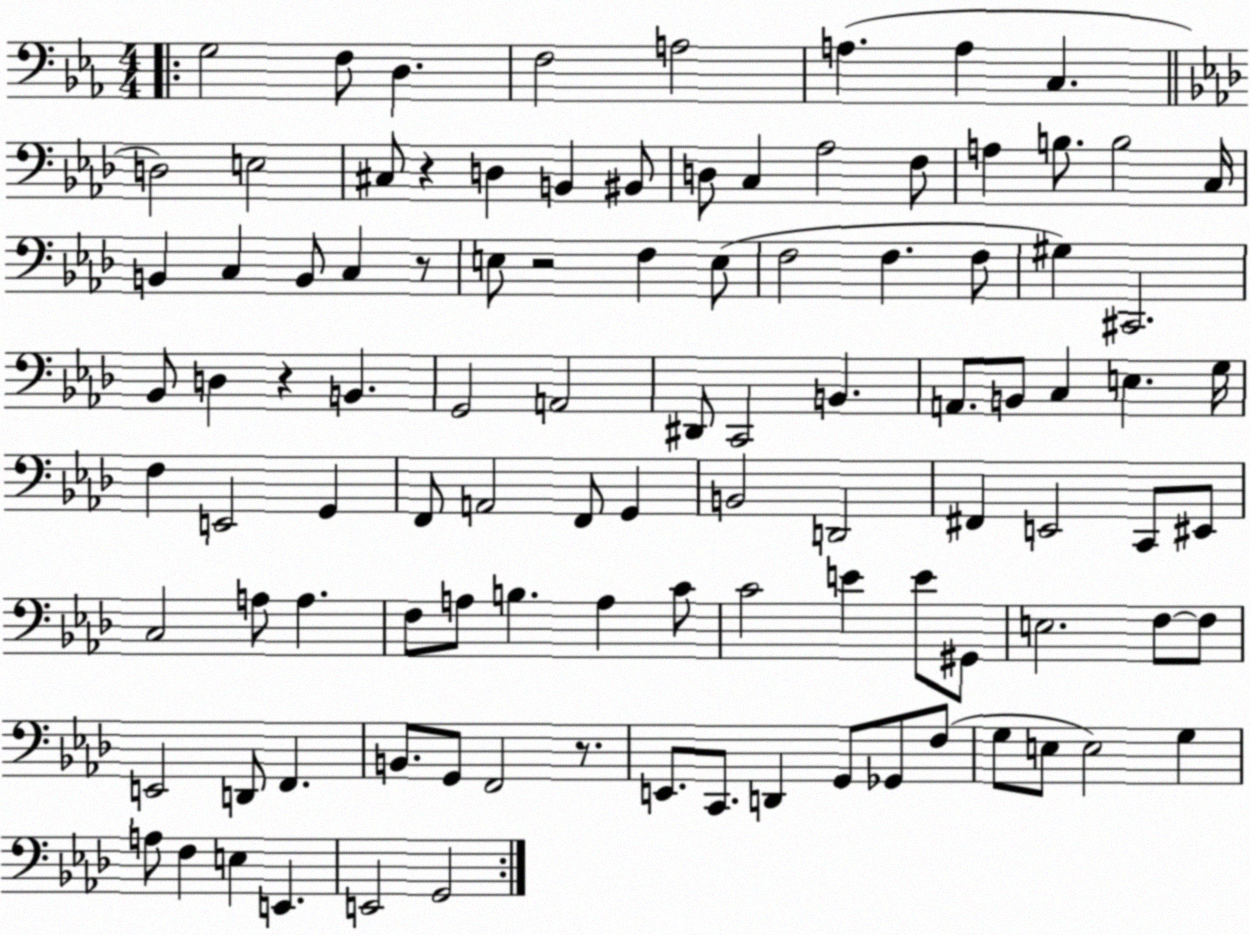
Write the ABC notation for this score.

X:1
T:
M:4/4
L:1/8
K:Eb clef=bass
|: G,4 F, D,3 | F,4 =A,4 | (=A,3 =A,2 C,3 ||
K:Ab clef=bass
=D,4) =E,4 | ^C, z2 =D,2 =B,,2 ^B,, | =D, C,2 A,4 F, | =A,2 =B,3/2 =B,4 C,/2 |
=B,,2 C,2 =B,, C,2 z | =E, z4 F,2 (=E, | F,4 F,3 F, | ^G,2) ^C,,6 |
B,, =D,2 z2 =B,,3 | G,,4 =A,,4 | ^D,, C,,4 =B,,3 | =A,,3/2 =B,, C,2 =E,3 G,/2 |
F,2 =E,,4 G,,2 | F,, =A,,4 F,, G,,2 | =B,,4 =D,,4 | ^F,,2 =E,,4 C,, ^E,, |
C,4 =A, =A,3 | F, =A, =B,3 =A,2 C | C4 =E2 =E ^G,, | =E,6 F,- F, |
=E,,4 =D,, F,,3 | =B,,3/2 G,, F,,4 z3/2 | =E,,3/2 C,,3/2 =D,,2 G,, _G,, (F, | G, =E, =E,4) G,2 |
=A, F,2 =E,2 =E,,3 | =E,,4 G,,4 :|